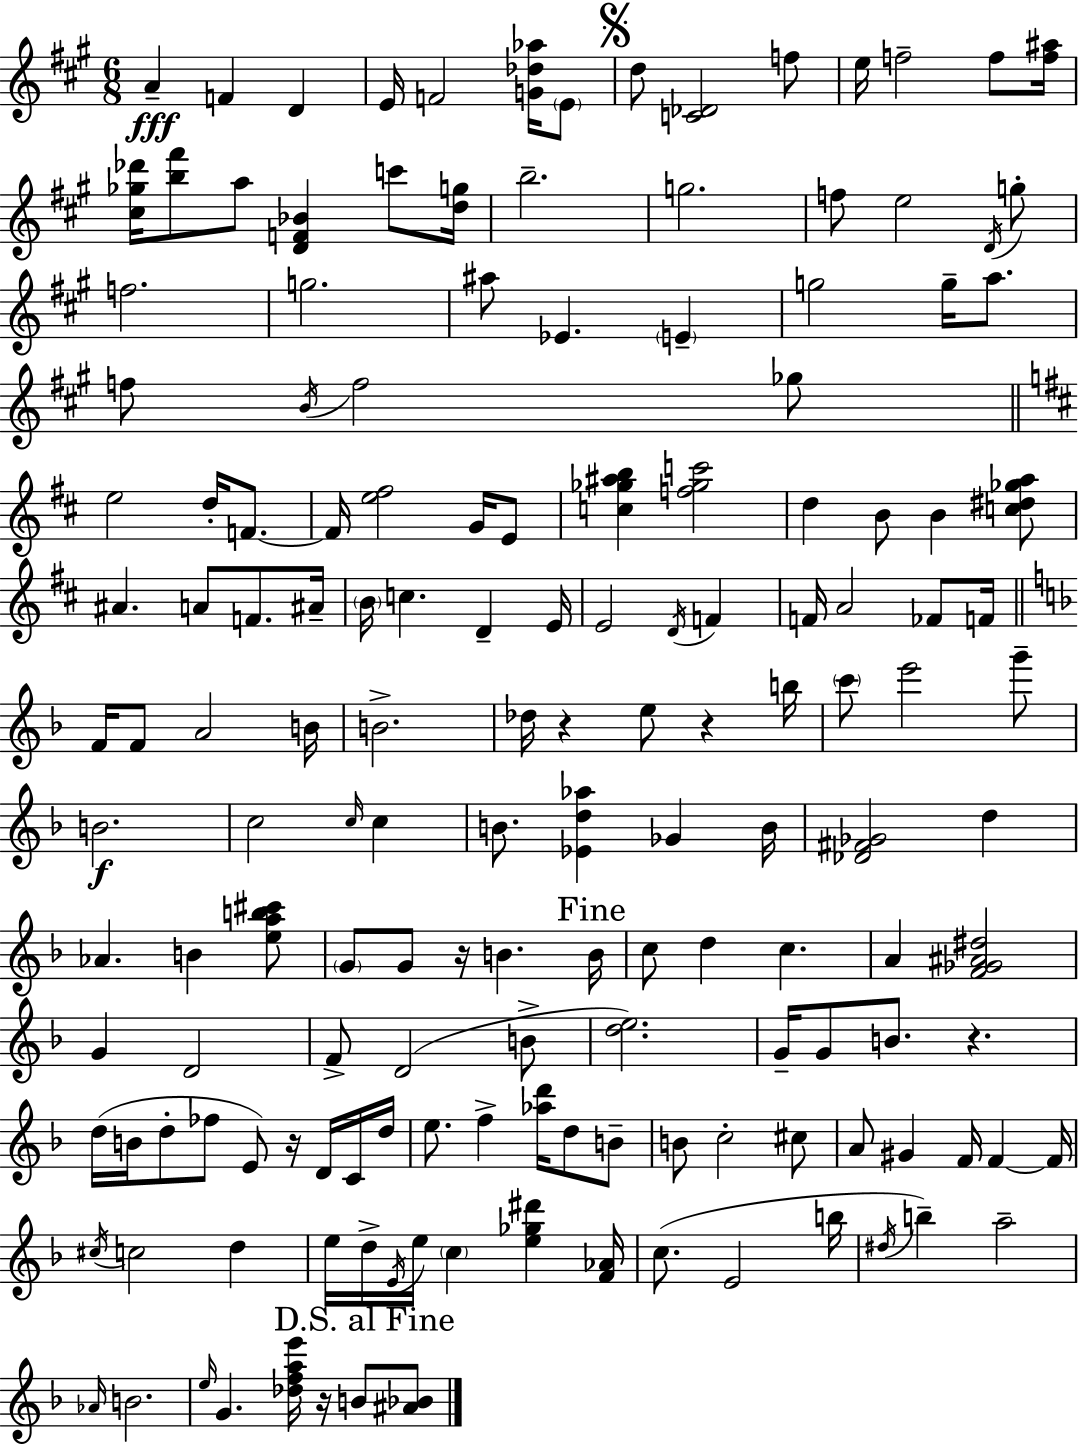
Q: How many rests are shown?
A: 6